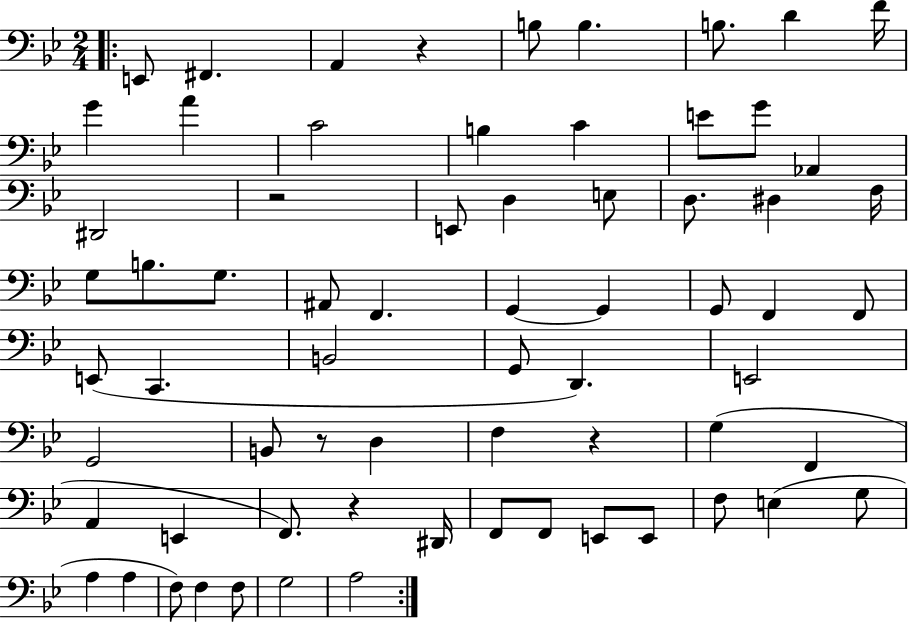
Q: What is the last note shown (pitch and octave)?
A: A3